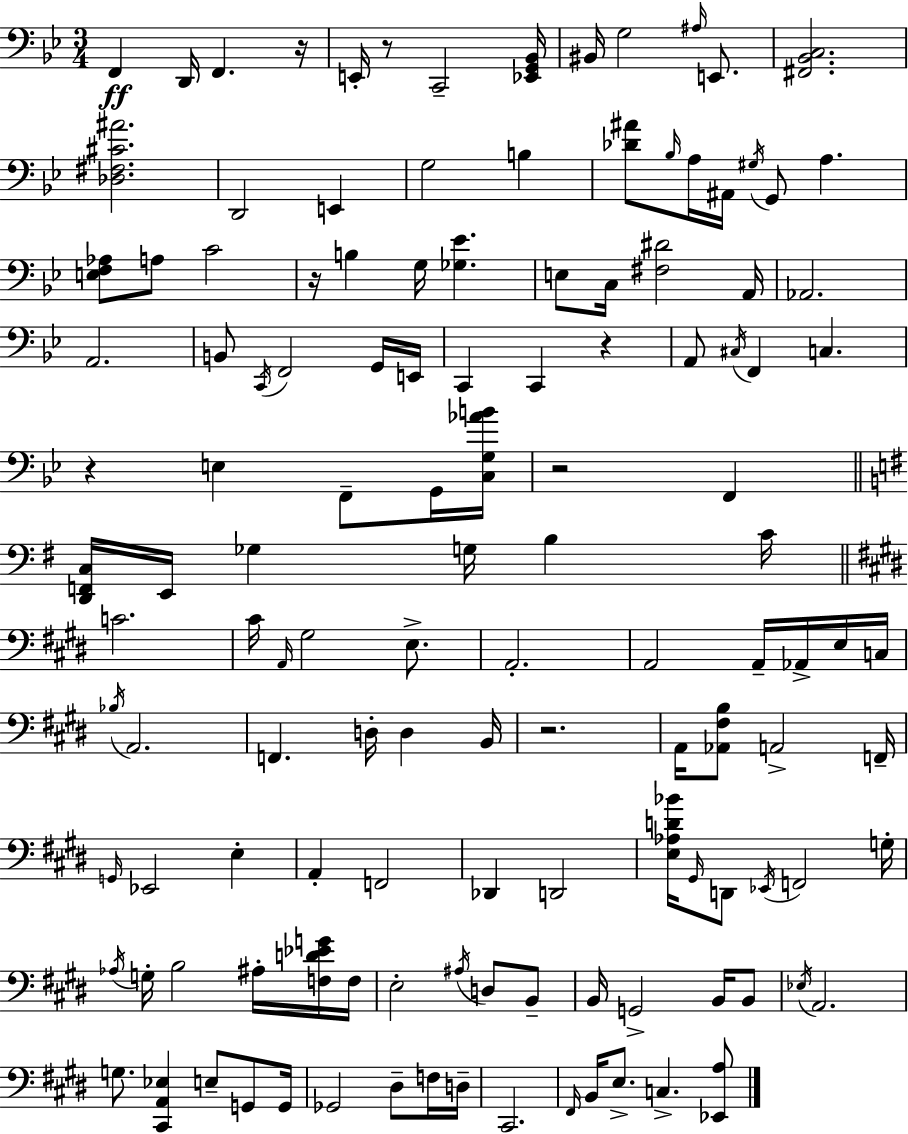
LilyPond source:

{
  \clef bass
  \numericTimeSignature
  \time 3/4
  \key g \minor
  f,4\ff d,16 f,4. r16 | e,16-. r8 c,2-- <ees, g, bes,>16 | bis,16 g2 \grace { ais16 } e,8. | <fis, bes, c>2. | \break <des fis cis' ais'>2. | d,2 e,4 | g2 b4 | <des' ais'>8 \grace { bes16 } a16 ais,16 \acciaccatura { gis16 } g,8 a4. | \break <e f aes>8 a8 c'2 | r16 b4 g16 <ges ees'>4. | e8 c16 <fis dis'>2 a,16 | aes,2. | \break a,2. | b,8 \acciaccatura { c,16 } f,2 g,16 e,16 | c,4 c,4 r4 | a,8 \acciaccatura { cis16 } f,4 c4. | \break r4 e4 f,8-- g,16 <c g aes' b'>16 | r2 f,4 | \bar "||" \break \key g \major <d, f, c>16 e,16 ges4 g16 b4 c'16 | \bar "||" \break \key e \major c'2. | cis'16 \grace { a,16 } gis2 e8.-> | a,2.-. | a,2 a,16-- aes,16-> e16 c16 | \break \acciaccatura { bes16 } a,2. | f,4. d16-. d4 b,16 | r2. | a,16 <aes, fis b>8 a,2-> f,16-- | \break \grace { g,16 } ees,2 e4-. | a,4-. f,2 | des,4 d,2 | <e aes d' bes'>16 \grace { gis,16 } d,8 \acciaccatura { ees,16 } f,2 g16-. | \break \acciaccatura { aes16 } g16-. b2 ais16-. <f d' ees' g'>16 f16 | e2-. \acciaccatura { ais16 } d8 b,8-- | b,16 g,2-> b,16 b,8 | \acciaccatura { ees16 } a,2. | \break g8. <cis, a, ees>4 e8-- g,8 g,16 | ges,2 dis8-- f16 d16-- | cis,2. | \grace { fis,16 } b,16 e8.-> c4.-> <ees, a>8 | \break \bar "|."
}